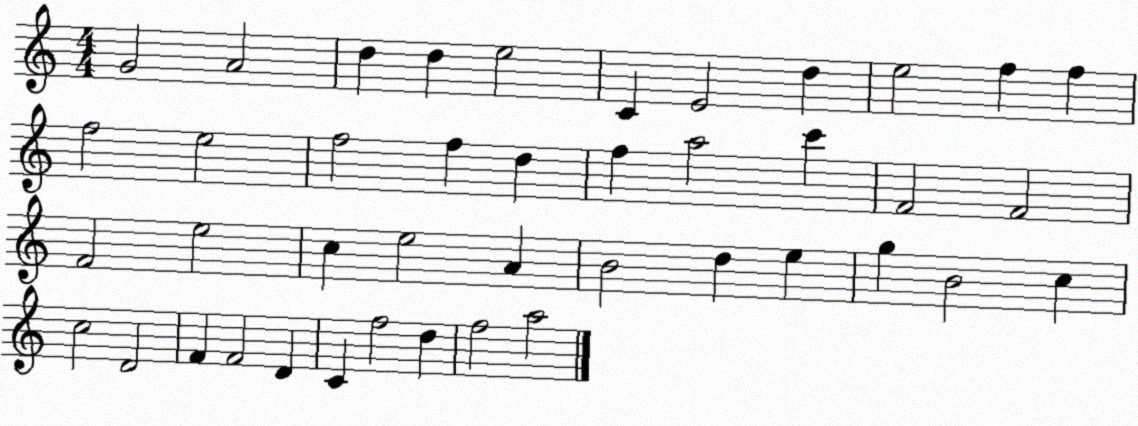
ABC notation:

X:1
T:
M:4/4
L:1/8
K:C
G4 A4 | d2 d2 e4 | C2 E4 d2 | e4 f2 f2 |
f4 e4 | f4 f2 d2 | f2 a4 c'2 | F4 F4 |
F4 e4 | c2 e4 A2 | B4 d2 e2 | g2 B4 c2 |
c4 D4 | F2 F4 D2 | C2 f4 d2 | f4 a4 |]